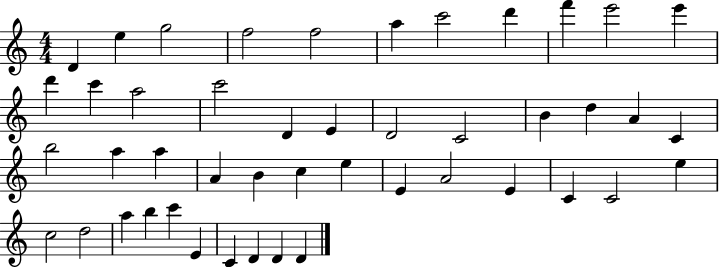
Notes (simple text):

D4/q E5/q G5/h F5/h F5/h A5/q C6/h D6/q F6/q E6/h E6/q D6/q C6/q A5/h C6/h D4/q E4/q D4/h C4/h B4/q D5/q A4/q C4/q B5/h A5/q A5/q A4/q B4/q C5/q E5/q E4/q A4/h E4/q C4/q C4/h E5/q C5/h D5/h A5/q B5/q C6/q E4/q C4/q D4/q D4/q D4/q